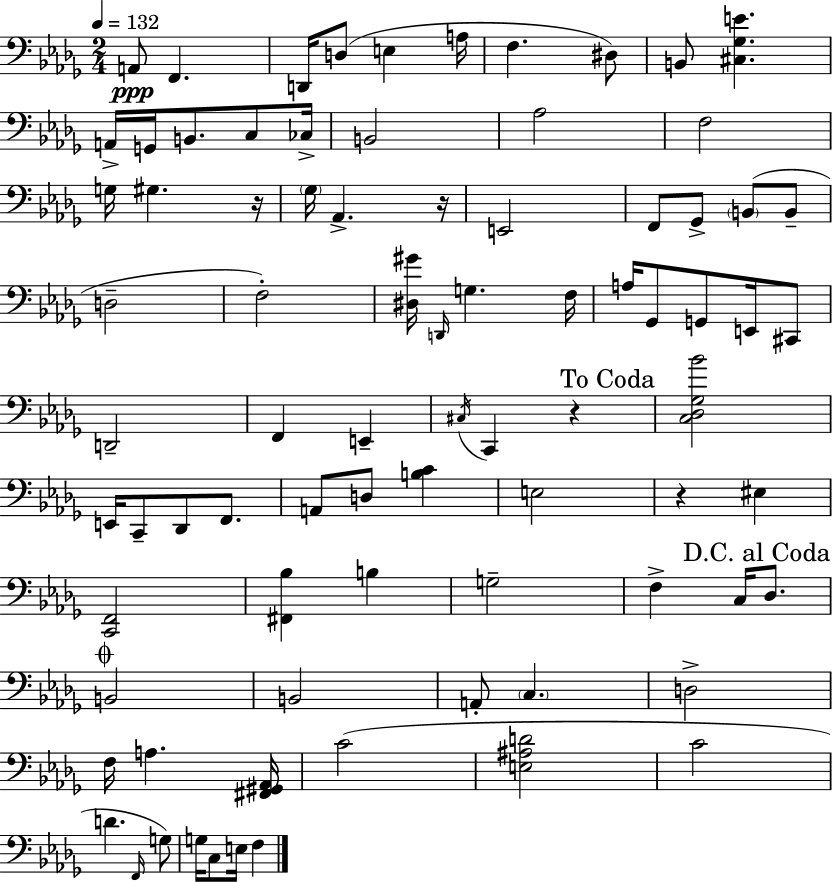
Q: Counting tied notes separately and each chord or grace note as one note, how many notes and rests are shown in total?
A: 82